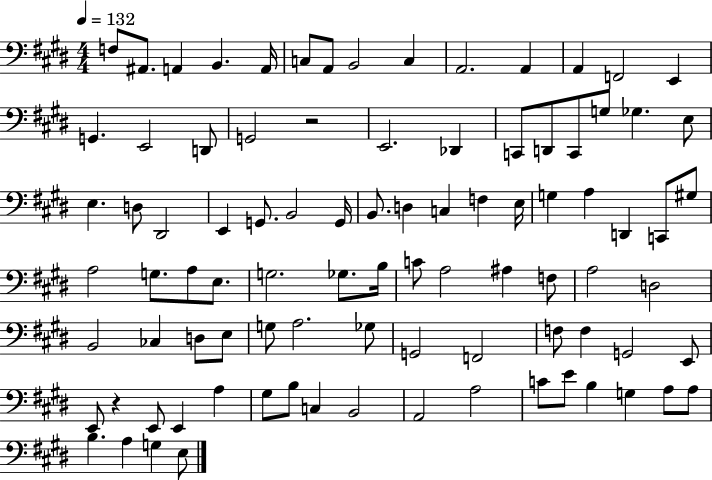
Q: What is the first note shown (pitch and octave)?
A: F3